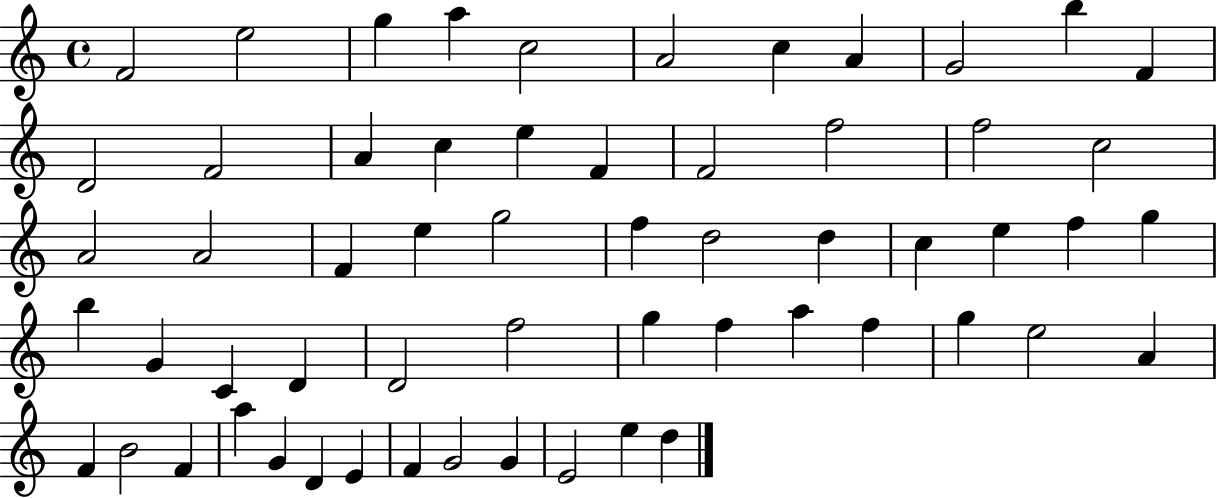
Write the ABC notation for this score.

X:1
T:
M:C
L:1/8
K:C
F4 e4 | g2 a2 c4 | A4 c2 A2 | G4 b2 F2 |
D4 F4 | A2 c2 e2 F2 | F4 f4 | f4 c4 |
A4 A4 | F2 e2 g4 | f2 d4 d2 | c2 e2 f2 g2 |
b2 G2 C2 D2 | D4 f4 | g2 f2 a2 f2 | g2 e4 A2 |
F2 B4 F2 | a2 G2 D2 E2 | F2 G4 G2 | E4 e2 d2 |]